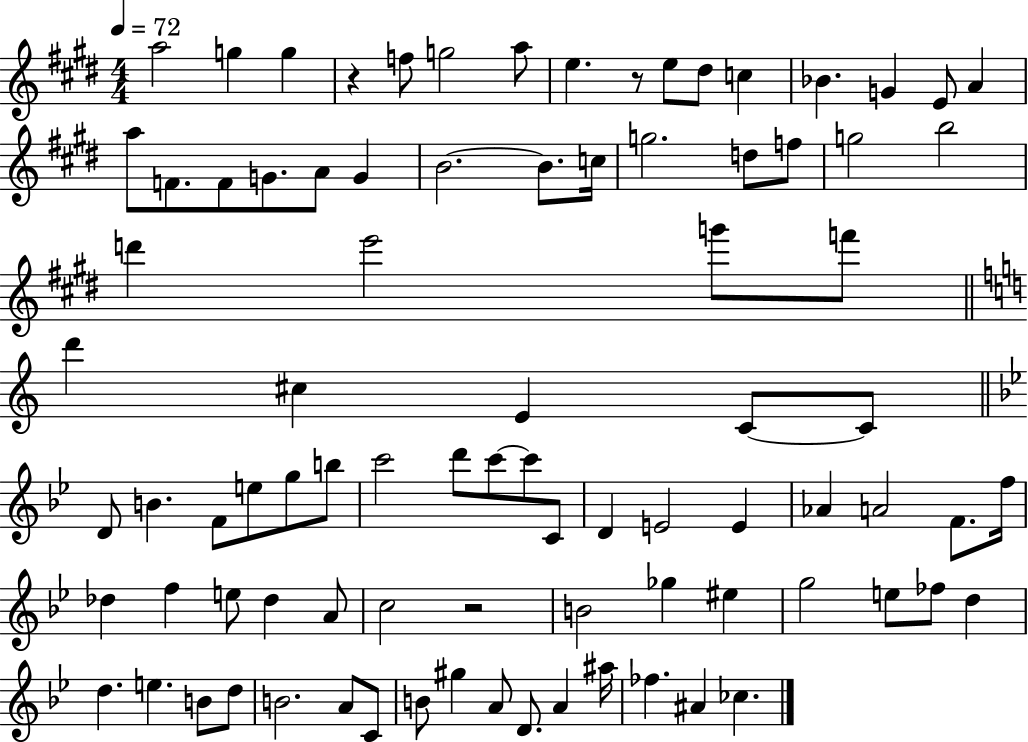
X:1
T:
M:4/4
L:1/8
Q:1/4=72
K:E
a4 =g2 =g2 | z2 =f =g4 a | e3 z e d =c2 | _B3 =G2 E A2 |
a =F3/2 =F =G3/2 A =G2 | B6- B3/2 =c/2 | =g6 =d =f | =g4 b4 |
=d'2 e'4 =g' =f' ||
K:C
d'2 ^c2 E2 =C- =C ||
K:Gm
D =B3 F =e g =b | c'4 d' c'- c' C | D2 =E4 =E2 | _A2 =A4 F3/2 f/2 |
_d2 f2 =e _d2 A | c4 z4 | =B4 _g2 ^e2 | g4 =e _f d2 |
d3 =e3 =B d | =B6 A C | =B ^g2 A D3/2 A2 ^a/2 | _f3 ^A2 _c3 |]